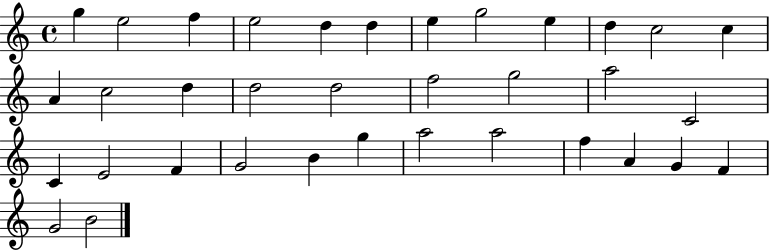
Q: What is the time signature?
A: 4/4